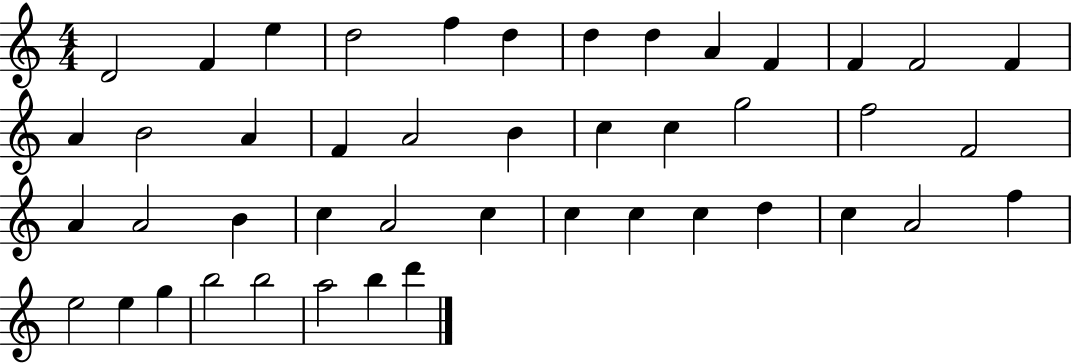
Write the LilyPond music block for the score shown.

{
  \clef treble
  \numericTimeSignature
  \time 4/4
  \key c \major
  d'2 f'4 e''4 | d''2 f''4 d''4 | d''4 d''4 a'4 f'4 | f'4 f'2 f'4 | \break a'4 b'2 a'4 | f'4 a'2 b'4 | c''4 c''4 g''2 | f''2 f'2 | \break a'4 a'2 b'4 | c''4 a'2 c''4 | c''4 c''4 c''4 d''4 | c''4 a'2 f''4 | \break e''2 e''4 g''4 | b''2 b''2 | a''2 b''4 d'''4 | \bar "|."
}